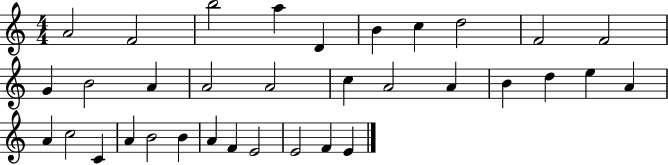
X:1
T:
M:4/4
L:1/8
K:C
A4 F4 | b4 a2 D2 | B2 c2 d4 | F4 F4 |
G2 B4 A2 | A4 A4 | c2 A4 A2 | B2 d2 e2 A2 |
A2 c4 C2 | A2 B4 B2 | A2 F2 E4 | E4 F2 E2 |]